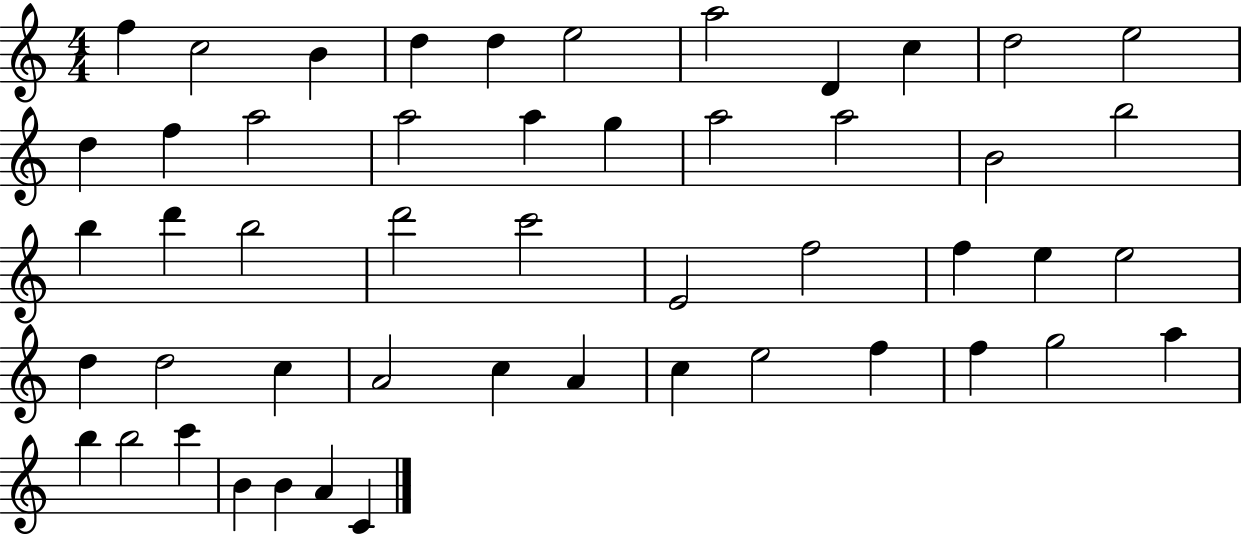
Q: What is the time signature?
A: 4/4